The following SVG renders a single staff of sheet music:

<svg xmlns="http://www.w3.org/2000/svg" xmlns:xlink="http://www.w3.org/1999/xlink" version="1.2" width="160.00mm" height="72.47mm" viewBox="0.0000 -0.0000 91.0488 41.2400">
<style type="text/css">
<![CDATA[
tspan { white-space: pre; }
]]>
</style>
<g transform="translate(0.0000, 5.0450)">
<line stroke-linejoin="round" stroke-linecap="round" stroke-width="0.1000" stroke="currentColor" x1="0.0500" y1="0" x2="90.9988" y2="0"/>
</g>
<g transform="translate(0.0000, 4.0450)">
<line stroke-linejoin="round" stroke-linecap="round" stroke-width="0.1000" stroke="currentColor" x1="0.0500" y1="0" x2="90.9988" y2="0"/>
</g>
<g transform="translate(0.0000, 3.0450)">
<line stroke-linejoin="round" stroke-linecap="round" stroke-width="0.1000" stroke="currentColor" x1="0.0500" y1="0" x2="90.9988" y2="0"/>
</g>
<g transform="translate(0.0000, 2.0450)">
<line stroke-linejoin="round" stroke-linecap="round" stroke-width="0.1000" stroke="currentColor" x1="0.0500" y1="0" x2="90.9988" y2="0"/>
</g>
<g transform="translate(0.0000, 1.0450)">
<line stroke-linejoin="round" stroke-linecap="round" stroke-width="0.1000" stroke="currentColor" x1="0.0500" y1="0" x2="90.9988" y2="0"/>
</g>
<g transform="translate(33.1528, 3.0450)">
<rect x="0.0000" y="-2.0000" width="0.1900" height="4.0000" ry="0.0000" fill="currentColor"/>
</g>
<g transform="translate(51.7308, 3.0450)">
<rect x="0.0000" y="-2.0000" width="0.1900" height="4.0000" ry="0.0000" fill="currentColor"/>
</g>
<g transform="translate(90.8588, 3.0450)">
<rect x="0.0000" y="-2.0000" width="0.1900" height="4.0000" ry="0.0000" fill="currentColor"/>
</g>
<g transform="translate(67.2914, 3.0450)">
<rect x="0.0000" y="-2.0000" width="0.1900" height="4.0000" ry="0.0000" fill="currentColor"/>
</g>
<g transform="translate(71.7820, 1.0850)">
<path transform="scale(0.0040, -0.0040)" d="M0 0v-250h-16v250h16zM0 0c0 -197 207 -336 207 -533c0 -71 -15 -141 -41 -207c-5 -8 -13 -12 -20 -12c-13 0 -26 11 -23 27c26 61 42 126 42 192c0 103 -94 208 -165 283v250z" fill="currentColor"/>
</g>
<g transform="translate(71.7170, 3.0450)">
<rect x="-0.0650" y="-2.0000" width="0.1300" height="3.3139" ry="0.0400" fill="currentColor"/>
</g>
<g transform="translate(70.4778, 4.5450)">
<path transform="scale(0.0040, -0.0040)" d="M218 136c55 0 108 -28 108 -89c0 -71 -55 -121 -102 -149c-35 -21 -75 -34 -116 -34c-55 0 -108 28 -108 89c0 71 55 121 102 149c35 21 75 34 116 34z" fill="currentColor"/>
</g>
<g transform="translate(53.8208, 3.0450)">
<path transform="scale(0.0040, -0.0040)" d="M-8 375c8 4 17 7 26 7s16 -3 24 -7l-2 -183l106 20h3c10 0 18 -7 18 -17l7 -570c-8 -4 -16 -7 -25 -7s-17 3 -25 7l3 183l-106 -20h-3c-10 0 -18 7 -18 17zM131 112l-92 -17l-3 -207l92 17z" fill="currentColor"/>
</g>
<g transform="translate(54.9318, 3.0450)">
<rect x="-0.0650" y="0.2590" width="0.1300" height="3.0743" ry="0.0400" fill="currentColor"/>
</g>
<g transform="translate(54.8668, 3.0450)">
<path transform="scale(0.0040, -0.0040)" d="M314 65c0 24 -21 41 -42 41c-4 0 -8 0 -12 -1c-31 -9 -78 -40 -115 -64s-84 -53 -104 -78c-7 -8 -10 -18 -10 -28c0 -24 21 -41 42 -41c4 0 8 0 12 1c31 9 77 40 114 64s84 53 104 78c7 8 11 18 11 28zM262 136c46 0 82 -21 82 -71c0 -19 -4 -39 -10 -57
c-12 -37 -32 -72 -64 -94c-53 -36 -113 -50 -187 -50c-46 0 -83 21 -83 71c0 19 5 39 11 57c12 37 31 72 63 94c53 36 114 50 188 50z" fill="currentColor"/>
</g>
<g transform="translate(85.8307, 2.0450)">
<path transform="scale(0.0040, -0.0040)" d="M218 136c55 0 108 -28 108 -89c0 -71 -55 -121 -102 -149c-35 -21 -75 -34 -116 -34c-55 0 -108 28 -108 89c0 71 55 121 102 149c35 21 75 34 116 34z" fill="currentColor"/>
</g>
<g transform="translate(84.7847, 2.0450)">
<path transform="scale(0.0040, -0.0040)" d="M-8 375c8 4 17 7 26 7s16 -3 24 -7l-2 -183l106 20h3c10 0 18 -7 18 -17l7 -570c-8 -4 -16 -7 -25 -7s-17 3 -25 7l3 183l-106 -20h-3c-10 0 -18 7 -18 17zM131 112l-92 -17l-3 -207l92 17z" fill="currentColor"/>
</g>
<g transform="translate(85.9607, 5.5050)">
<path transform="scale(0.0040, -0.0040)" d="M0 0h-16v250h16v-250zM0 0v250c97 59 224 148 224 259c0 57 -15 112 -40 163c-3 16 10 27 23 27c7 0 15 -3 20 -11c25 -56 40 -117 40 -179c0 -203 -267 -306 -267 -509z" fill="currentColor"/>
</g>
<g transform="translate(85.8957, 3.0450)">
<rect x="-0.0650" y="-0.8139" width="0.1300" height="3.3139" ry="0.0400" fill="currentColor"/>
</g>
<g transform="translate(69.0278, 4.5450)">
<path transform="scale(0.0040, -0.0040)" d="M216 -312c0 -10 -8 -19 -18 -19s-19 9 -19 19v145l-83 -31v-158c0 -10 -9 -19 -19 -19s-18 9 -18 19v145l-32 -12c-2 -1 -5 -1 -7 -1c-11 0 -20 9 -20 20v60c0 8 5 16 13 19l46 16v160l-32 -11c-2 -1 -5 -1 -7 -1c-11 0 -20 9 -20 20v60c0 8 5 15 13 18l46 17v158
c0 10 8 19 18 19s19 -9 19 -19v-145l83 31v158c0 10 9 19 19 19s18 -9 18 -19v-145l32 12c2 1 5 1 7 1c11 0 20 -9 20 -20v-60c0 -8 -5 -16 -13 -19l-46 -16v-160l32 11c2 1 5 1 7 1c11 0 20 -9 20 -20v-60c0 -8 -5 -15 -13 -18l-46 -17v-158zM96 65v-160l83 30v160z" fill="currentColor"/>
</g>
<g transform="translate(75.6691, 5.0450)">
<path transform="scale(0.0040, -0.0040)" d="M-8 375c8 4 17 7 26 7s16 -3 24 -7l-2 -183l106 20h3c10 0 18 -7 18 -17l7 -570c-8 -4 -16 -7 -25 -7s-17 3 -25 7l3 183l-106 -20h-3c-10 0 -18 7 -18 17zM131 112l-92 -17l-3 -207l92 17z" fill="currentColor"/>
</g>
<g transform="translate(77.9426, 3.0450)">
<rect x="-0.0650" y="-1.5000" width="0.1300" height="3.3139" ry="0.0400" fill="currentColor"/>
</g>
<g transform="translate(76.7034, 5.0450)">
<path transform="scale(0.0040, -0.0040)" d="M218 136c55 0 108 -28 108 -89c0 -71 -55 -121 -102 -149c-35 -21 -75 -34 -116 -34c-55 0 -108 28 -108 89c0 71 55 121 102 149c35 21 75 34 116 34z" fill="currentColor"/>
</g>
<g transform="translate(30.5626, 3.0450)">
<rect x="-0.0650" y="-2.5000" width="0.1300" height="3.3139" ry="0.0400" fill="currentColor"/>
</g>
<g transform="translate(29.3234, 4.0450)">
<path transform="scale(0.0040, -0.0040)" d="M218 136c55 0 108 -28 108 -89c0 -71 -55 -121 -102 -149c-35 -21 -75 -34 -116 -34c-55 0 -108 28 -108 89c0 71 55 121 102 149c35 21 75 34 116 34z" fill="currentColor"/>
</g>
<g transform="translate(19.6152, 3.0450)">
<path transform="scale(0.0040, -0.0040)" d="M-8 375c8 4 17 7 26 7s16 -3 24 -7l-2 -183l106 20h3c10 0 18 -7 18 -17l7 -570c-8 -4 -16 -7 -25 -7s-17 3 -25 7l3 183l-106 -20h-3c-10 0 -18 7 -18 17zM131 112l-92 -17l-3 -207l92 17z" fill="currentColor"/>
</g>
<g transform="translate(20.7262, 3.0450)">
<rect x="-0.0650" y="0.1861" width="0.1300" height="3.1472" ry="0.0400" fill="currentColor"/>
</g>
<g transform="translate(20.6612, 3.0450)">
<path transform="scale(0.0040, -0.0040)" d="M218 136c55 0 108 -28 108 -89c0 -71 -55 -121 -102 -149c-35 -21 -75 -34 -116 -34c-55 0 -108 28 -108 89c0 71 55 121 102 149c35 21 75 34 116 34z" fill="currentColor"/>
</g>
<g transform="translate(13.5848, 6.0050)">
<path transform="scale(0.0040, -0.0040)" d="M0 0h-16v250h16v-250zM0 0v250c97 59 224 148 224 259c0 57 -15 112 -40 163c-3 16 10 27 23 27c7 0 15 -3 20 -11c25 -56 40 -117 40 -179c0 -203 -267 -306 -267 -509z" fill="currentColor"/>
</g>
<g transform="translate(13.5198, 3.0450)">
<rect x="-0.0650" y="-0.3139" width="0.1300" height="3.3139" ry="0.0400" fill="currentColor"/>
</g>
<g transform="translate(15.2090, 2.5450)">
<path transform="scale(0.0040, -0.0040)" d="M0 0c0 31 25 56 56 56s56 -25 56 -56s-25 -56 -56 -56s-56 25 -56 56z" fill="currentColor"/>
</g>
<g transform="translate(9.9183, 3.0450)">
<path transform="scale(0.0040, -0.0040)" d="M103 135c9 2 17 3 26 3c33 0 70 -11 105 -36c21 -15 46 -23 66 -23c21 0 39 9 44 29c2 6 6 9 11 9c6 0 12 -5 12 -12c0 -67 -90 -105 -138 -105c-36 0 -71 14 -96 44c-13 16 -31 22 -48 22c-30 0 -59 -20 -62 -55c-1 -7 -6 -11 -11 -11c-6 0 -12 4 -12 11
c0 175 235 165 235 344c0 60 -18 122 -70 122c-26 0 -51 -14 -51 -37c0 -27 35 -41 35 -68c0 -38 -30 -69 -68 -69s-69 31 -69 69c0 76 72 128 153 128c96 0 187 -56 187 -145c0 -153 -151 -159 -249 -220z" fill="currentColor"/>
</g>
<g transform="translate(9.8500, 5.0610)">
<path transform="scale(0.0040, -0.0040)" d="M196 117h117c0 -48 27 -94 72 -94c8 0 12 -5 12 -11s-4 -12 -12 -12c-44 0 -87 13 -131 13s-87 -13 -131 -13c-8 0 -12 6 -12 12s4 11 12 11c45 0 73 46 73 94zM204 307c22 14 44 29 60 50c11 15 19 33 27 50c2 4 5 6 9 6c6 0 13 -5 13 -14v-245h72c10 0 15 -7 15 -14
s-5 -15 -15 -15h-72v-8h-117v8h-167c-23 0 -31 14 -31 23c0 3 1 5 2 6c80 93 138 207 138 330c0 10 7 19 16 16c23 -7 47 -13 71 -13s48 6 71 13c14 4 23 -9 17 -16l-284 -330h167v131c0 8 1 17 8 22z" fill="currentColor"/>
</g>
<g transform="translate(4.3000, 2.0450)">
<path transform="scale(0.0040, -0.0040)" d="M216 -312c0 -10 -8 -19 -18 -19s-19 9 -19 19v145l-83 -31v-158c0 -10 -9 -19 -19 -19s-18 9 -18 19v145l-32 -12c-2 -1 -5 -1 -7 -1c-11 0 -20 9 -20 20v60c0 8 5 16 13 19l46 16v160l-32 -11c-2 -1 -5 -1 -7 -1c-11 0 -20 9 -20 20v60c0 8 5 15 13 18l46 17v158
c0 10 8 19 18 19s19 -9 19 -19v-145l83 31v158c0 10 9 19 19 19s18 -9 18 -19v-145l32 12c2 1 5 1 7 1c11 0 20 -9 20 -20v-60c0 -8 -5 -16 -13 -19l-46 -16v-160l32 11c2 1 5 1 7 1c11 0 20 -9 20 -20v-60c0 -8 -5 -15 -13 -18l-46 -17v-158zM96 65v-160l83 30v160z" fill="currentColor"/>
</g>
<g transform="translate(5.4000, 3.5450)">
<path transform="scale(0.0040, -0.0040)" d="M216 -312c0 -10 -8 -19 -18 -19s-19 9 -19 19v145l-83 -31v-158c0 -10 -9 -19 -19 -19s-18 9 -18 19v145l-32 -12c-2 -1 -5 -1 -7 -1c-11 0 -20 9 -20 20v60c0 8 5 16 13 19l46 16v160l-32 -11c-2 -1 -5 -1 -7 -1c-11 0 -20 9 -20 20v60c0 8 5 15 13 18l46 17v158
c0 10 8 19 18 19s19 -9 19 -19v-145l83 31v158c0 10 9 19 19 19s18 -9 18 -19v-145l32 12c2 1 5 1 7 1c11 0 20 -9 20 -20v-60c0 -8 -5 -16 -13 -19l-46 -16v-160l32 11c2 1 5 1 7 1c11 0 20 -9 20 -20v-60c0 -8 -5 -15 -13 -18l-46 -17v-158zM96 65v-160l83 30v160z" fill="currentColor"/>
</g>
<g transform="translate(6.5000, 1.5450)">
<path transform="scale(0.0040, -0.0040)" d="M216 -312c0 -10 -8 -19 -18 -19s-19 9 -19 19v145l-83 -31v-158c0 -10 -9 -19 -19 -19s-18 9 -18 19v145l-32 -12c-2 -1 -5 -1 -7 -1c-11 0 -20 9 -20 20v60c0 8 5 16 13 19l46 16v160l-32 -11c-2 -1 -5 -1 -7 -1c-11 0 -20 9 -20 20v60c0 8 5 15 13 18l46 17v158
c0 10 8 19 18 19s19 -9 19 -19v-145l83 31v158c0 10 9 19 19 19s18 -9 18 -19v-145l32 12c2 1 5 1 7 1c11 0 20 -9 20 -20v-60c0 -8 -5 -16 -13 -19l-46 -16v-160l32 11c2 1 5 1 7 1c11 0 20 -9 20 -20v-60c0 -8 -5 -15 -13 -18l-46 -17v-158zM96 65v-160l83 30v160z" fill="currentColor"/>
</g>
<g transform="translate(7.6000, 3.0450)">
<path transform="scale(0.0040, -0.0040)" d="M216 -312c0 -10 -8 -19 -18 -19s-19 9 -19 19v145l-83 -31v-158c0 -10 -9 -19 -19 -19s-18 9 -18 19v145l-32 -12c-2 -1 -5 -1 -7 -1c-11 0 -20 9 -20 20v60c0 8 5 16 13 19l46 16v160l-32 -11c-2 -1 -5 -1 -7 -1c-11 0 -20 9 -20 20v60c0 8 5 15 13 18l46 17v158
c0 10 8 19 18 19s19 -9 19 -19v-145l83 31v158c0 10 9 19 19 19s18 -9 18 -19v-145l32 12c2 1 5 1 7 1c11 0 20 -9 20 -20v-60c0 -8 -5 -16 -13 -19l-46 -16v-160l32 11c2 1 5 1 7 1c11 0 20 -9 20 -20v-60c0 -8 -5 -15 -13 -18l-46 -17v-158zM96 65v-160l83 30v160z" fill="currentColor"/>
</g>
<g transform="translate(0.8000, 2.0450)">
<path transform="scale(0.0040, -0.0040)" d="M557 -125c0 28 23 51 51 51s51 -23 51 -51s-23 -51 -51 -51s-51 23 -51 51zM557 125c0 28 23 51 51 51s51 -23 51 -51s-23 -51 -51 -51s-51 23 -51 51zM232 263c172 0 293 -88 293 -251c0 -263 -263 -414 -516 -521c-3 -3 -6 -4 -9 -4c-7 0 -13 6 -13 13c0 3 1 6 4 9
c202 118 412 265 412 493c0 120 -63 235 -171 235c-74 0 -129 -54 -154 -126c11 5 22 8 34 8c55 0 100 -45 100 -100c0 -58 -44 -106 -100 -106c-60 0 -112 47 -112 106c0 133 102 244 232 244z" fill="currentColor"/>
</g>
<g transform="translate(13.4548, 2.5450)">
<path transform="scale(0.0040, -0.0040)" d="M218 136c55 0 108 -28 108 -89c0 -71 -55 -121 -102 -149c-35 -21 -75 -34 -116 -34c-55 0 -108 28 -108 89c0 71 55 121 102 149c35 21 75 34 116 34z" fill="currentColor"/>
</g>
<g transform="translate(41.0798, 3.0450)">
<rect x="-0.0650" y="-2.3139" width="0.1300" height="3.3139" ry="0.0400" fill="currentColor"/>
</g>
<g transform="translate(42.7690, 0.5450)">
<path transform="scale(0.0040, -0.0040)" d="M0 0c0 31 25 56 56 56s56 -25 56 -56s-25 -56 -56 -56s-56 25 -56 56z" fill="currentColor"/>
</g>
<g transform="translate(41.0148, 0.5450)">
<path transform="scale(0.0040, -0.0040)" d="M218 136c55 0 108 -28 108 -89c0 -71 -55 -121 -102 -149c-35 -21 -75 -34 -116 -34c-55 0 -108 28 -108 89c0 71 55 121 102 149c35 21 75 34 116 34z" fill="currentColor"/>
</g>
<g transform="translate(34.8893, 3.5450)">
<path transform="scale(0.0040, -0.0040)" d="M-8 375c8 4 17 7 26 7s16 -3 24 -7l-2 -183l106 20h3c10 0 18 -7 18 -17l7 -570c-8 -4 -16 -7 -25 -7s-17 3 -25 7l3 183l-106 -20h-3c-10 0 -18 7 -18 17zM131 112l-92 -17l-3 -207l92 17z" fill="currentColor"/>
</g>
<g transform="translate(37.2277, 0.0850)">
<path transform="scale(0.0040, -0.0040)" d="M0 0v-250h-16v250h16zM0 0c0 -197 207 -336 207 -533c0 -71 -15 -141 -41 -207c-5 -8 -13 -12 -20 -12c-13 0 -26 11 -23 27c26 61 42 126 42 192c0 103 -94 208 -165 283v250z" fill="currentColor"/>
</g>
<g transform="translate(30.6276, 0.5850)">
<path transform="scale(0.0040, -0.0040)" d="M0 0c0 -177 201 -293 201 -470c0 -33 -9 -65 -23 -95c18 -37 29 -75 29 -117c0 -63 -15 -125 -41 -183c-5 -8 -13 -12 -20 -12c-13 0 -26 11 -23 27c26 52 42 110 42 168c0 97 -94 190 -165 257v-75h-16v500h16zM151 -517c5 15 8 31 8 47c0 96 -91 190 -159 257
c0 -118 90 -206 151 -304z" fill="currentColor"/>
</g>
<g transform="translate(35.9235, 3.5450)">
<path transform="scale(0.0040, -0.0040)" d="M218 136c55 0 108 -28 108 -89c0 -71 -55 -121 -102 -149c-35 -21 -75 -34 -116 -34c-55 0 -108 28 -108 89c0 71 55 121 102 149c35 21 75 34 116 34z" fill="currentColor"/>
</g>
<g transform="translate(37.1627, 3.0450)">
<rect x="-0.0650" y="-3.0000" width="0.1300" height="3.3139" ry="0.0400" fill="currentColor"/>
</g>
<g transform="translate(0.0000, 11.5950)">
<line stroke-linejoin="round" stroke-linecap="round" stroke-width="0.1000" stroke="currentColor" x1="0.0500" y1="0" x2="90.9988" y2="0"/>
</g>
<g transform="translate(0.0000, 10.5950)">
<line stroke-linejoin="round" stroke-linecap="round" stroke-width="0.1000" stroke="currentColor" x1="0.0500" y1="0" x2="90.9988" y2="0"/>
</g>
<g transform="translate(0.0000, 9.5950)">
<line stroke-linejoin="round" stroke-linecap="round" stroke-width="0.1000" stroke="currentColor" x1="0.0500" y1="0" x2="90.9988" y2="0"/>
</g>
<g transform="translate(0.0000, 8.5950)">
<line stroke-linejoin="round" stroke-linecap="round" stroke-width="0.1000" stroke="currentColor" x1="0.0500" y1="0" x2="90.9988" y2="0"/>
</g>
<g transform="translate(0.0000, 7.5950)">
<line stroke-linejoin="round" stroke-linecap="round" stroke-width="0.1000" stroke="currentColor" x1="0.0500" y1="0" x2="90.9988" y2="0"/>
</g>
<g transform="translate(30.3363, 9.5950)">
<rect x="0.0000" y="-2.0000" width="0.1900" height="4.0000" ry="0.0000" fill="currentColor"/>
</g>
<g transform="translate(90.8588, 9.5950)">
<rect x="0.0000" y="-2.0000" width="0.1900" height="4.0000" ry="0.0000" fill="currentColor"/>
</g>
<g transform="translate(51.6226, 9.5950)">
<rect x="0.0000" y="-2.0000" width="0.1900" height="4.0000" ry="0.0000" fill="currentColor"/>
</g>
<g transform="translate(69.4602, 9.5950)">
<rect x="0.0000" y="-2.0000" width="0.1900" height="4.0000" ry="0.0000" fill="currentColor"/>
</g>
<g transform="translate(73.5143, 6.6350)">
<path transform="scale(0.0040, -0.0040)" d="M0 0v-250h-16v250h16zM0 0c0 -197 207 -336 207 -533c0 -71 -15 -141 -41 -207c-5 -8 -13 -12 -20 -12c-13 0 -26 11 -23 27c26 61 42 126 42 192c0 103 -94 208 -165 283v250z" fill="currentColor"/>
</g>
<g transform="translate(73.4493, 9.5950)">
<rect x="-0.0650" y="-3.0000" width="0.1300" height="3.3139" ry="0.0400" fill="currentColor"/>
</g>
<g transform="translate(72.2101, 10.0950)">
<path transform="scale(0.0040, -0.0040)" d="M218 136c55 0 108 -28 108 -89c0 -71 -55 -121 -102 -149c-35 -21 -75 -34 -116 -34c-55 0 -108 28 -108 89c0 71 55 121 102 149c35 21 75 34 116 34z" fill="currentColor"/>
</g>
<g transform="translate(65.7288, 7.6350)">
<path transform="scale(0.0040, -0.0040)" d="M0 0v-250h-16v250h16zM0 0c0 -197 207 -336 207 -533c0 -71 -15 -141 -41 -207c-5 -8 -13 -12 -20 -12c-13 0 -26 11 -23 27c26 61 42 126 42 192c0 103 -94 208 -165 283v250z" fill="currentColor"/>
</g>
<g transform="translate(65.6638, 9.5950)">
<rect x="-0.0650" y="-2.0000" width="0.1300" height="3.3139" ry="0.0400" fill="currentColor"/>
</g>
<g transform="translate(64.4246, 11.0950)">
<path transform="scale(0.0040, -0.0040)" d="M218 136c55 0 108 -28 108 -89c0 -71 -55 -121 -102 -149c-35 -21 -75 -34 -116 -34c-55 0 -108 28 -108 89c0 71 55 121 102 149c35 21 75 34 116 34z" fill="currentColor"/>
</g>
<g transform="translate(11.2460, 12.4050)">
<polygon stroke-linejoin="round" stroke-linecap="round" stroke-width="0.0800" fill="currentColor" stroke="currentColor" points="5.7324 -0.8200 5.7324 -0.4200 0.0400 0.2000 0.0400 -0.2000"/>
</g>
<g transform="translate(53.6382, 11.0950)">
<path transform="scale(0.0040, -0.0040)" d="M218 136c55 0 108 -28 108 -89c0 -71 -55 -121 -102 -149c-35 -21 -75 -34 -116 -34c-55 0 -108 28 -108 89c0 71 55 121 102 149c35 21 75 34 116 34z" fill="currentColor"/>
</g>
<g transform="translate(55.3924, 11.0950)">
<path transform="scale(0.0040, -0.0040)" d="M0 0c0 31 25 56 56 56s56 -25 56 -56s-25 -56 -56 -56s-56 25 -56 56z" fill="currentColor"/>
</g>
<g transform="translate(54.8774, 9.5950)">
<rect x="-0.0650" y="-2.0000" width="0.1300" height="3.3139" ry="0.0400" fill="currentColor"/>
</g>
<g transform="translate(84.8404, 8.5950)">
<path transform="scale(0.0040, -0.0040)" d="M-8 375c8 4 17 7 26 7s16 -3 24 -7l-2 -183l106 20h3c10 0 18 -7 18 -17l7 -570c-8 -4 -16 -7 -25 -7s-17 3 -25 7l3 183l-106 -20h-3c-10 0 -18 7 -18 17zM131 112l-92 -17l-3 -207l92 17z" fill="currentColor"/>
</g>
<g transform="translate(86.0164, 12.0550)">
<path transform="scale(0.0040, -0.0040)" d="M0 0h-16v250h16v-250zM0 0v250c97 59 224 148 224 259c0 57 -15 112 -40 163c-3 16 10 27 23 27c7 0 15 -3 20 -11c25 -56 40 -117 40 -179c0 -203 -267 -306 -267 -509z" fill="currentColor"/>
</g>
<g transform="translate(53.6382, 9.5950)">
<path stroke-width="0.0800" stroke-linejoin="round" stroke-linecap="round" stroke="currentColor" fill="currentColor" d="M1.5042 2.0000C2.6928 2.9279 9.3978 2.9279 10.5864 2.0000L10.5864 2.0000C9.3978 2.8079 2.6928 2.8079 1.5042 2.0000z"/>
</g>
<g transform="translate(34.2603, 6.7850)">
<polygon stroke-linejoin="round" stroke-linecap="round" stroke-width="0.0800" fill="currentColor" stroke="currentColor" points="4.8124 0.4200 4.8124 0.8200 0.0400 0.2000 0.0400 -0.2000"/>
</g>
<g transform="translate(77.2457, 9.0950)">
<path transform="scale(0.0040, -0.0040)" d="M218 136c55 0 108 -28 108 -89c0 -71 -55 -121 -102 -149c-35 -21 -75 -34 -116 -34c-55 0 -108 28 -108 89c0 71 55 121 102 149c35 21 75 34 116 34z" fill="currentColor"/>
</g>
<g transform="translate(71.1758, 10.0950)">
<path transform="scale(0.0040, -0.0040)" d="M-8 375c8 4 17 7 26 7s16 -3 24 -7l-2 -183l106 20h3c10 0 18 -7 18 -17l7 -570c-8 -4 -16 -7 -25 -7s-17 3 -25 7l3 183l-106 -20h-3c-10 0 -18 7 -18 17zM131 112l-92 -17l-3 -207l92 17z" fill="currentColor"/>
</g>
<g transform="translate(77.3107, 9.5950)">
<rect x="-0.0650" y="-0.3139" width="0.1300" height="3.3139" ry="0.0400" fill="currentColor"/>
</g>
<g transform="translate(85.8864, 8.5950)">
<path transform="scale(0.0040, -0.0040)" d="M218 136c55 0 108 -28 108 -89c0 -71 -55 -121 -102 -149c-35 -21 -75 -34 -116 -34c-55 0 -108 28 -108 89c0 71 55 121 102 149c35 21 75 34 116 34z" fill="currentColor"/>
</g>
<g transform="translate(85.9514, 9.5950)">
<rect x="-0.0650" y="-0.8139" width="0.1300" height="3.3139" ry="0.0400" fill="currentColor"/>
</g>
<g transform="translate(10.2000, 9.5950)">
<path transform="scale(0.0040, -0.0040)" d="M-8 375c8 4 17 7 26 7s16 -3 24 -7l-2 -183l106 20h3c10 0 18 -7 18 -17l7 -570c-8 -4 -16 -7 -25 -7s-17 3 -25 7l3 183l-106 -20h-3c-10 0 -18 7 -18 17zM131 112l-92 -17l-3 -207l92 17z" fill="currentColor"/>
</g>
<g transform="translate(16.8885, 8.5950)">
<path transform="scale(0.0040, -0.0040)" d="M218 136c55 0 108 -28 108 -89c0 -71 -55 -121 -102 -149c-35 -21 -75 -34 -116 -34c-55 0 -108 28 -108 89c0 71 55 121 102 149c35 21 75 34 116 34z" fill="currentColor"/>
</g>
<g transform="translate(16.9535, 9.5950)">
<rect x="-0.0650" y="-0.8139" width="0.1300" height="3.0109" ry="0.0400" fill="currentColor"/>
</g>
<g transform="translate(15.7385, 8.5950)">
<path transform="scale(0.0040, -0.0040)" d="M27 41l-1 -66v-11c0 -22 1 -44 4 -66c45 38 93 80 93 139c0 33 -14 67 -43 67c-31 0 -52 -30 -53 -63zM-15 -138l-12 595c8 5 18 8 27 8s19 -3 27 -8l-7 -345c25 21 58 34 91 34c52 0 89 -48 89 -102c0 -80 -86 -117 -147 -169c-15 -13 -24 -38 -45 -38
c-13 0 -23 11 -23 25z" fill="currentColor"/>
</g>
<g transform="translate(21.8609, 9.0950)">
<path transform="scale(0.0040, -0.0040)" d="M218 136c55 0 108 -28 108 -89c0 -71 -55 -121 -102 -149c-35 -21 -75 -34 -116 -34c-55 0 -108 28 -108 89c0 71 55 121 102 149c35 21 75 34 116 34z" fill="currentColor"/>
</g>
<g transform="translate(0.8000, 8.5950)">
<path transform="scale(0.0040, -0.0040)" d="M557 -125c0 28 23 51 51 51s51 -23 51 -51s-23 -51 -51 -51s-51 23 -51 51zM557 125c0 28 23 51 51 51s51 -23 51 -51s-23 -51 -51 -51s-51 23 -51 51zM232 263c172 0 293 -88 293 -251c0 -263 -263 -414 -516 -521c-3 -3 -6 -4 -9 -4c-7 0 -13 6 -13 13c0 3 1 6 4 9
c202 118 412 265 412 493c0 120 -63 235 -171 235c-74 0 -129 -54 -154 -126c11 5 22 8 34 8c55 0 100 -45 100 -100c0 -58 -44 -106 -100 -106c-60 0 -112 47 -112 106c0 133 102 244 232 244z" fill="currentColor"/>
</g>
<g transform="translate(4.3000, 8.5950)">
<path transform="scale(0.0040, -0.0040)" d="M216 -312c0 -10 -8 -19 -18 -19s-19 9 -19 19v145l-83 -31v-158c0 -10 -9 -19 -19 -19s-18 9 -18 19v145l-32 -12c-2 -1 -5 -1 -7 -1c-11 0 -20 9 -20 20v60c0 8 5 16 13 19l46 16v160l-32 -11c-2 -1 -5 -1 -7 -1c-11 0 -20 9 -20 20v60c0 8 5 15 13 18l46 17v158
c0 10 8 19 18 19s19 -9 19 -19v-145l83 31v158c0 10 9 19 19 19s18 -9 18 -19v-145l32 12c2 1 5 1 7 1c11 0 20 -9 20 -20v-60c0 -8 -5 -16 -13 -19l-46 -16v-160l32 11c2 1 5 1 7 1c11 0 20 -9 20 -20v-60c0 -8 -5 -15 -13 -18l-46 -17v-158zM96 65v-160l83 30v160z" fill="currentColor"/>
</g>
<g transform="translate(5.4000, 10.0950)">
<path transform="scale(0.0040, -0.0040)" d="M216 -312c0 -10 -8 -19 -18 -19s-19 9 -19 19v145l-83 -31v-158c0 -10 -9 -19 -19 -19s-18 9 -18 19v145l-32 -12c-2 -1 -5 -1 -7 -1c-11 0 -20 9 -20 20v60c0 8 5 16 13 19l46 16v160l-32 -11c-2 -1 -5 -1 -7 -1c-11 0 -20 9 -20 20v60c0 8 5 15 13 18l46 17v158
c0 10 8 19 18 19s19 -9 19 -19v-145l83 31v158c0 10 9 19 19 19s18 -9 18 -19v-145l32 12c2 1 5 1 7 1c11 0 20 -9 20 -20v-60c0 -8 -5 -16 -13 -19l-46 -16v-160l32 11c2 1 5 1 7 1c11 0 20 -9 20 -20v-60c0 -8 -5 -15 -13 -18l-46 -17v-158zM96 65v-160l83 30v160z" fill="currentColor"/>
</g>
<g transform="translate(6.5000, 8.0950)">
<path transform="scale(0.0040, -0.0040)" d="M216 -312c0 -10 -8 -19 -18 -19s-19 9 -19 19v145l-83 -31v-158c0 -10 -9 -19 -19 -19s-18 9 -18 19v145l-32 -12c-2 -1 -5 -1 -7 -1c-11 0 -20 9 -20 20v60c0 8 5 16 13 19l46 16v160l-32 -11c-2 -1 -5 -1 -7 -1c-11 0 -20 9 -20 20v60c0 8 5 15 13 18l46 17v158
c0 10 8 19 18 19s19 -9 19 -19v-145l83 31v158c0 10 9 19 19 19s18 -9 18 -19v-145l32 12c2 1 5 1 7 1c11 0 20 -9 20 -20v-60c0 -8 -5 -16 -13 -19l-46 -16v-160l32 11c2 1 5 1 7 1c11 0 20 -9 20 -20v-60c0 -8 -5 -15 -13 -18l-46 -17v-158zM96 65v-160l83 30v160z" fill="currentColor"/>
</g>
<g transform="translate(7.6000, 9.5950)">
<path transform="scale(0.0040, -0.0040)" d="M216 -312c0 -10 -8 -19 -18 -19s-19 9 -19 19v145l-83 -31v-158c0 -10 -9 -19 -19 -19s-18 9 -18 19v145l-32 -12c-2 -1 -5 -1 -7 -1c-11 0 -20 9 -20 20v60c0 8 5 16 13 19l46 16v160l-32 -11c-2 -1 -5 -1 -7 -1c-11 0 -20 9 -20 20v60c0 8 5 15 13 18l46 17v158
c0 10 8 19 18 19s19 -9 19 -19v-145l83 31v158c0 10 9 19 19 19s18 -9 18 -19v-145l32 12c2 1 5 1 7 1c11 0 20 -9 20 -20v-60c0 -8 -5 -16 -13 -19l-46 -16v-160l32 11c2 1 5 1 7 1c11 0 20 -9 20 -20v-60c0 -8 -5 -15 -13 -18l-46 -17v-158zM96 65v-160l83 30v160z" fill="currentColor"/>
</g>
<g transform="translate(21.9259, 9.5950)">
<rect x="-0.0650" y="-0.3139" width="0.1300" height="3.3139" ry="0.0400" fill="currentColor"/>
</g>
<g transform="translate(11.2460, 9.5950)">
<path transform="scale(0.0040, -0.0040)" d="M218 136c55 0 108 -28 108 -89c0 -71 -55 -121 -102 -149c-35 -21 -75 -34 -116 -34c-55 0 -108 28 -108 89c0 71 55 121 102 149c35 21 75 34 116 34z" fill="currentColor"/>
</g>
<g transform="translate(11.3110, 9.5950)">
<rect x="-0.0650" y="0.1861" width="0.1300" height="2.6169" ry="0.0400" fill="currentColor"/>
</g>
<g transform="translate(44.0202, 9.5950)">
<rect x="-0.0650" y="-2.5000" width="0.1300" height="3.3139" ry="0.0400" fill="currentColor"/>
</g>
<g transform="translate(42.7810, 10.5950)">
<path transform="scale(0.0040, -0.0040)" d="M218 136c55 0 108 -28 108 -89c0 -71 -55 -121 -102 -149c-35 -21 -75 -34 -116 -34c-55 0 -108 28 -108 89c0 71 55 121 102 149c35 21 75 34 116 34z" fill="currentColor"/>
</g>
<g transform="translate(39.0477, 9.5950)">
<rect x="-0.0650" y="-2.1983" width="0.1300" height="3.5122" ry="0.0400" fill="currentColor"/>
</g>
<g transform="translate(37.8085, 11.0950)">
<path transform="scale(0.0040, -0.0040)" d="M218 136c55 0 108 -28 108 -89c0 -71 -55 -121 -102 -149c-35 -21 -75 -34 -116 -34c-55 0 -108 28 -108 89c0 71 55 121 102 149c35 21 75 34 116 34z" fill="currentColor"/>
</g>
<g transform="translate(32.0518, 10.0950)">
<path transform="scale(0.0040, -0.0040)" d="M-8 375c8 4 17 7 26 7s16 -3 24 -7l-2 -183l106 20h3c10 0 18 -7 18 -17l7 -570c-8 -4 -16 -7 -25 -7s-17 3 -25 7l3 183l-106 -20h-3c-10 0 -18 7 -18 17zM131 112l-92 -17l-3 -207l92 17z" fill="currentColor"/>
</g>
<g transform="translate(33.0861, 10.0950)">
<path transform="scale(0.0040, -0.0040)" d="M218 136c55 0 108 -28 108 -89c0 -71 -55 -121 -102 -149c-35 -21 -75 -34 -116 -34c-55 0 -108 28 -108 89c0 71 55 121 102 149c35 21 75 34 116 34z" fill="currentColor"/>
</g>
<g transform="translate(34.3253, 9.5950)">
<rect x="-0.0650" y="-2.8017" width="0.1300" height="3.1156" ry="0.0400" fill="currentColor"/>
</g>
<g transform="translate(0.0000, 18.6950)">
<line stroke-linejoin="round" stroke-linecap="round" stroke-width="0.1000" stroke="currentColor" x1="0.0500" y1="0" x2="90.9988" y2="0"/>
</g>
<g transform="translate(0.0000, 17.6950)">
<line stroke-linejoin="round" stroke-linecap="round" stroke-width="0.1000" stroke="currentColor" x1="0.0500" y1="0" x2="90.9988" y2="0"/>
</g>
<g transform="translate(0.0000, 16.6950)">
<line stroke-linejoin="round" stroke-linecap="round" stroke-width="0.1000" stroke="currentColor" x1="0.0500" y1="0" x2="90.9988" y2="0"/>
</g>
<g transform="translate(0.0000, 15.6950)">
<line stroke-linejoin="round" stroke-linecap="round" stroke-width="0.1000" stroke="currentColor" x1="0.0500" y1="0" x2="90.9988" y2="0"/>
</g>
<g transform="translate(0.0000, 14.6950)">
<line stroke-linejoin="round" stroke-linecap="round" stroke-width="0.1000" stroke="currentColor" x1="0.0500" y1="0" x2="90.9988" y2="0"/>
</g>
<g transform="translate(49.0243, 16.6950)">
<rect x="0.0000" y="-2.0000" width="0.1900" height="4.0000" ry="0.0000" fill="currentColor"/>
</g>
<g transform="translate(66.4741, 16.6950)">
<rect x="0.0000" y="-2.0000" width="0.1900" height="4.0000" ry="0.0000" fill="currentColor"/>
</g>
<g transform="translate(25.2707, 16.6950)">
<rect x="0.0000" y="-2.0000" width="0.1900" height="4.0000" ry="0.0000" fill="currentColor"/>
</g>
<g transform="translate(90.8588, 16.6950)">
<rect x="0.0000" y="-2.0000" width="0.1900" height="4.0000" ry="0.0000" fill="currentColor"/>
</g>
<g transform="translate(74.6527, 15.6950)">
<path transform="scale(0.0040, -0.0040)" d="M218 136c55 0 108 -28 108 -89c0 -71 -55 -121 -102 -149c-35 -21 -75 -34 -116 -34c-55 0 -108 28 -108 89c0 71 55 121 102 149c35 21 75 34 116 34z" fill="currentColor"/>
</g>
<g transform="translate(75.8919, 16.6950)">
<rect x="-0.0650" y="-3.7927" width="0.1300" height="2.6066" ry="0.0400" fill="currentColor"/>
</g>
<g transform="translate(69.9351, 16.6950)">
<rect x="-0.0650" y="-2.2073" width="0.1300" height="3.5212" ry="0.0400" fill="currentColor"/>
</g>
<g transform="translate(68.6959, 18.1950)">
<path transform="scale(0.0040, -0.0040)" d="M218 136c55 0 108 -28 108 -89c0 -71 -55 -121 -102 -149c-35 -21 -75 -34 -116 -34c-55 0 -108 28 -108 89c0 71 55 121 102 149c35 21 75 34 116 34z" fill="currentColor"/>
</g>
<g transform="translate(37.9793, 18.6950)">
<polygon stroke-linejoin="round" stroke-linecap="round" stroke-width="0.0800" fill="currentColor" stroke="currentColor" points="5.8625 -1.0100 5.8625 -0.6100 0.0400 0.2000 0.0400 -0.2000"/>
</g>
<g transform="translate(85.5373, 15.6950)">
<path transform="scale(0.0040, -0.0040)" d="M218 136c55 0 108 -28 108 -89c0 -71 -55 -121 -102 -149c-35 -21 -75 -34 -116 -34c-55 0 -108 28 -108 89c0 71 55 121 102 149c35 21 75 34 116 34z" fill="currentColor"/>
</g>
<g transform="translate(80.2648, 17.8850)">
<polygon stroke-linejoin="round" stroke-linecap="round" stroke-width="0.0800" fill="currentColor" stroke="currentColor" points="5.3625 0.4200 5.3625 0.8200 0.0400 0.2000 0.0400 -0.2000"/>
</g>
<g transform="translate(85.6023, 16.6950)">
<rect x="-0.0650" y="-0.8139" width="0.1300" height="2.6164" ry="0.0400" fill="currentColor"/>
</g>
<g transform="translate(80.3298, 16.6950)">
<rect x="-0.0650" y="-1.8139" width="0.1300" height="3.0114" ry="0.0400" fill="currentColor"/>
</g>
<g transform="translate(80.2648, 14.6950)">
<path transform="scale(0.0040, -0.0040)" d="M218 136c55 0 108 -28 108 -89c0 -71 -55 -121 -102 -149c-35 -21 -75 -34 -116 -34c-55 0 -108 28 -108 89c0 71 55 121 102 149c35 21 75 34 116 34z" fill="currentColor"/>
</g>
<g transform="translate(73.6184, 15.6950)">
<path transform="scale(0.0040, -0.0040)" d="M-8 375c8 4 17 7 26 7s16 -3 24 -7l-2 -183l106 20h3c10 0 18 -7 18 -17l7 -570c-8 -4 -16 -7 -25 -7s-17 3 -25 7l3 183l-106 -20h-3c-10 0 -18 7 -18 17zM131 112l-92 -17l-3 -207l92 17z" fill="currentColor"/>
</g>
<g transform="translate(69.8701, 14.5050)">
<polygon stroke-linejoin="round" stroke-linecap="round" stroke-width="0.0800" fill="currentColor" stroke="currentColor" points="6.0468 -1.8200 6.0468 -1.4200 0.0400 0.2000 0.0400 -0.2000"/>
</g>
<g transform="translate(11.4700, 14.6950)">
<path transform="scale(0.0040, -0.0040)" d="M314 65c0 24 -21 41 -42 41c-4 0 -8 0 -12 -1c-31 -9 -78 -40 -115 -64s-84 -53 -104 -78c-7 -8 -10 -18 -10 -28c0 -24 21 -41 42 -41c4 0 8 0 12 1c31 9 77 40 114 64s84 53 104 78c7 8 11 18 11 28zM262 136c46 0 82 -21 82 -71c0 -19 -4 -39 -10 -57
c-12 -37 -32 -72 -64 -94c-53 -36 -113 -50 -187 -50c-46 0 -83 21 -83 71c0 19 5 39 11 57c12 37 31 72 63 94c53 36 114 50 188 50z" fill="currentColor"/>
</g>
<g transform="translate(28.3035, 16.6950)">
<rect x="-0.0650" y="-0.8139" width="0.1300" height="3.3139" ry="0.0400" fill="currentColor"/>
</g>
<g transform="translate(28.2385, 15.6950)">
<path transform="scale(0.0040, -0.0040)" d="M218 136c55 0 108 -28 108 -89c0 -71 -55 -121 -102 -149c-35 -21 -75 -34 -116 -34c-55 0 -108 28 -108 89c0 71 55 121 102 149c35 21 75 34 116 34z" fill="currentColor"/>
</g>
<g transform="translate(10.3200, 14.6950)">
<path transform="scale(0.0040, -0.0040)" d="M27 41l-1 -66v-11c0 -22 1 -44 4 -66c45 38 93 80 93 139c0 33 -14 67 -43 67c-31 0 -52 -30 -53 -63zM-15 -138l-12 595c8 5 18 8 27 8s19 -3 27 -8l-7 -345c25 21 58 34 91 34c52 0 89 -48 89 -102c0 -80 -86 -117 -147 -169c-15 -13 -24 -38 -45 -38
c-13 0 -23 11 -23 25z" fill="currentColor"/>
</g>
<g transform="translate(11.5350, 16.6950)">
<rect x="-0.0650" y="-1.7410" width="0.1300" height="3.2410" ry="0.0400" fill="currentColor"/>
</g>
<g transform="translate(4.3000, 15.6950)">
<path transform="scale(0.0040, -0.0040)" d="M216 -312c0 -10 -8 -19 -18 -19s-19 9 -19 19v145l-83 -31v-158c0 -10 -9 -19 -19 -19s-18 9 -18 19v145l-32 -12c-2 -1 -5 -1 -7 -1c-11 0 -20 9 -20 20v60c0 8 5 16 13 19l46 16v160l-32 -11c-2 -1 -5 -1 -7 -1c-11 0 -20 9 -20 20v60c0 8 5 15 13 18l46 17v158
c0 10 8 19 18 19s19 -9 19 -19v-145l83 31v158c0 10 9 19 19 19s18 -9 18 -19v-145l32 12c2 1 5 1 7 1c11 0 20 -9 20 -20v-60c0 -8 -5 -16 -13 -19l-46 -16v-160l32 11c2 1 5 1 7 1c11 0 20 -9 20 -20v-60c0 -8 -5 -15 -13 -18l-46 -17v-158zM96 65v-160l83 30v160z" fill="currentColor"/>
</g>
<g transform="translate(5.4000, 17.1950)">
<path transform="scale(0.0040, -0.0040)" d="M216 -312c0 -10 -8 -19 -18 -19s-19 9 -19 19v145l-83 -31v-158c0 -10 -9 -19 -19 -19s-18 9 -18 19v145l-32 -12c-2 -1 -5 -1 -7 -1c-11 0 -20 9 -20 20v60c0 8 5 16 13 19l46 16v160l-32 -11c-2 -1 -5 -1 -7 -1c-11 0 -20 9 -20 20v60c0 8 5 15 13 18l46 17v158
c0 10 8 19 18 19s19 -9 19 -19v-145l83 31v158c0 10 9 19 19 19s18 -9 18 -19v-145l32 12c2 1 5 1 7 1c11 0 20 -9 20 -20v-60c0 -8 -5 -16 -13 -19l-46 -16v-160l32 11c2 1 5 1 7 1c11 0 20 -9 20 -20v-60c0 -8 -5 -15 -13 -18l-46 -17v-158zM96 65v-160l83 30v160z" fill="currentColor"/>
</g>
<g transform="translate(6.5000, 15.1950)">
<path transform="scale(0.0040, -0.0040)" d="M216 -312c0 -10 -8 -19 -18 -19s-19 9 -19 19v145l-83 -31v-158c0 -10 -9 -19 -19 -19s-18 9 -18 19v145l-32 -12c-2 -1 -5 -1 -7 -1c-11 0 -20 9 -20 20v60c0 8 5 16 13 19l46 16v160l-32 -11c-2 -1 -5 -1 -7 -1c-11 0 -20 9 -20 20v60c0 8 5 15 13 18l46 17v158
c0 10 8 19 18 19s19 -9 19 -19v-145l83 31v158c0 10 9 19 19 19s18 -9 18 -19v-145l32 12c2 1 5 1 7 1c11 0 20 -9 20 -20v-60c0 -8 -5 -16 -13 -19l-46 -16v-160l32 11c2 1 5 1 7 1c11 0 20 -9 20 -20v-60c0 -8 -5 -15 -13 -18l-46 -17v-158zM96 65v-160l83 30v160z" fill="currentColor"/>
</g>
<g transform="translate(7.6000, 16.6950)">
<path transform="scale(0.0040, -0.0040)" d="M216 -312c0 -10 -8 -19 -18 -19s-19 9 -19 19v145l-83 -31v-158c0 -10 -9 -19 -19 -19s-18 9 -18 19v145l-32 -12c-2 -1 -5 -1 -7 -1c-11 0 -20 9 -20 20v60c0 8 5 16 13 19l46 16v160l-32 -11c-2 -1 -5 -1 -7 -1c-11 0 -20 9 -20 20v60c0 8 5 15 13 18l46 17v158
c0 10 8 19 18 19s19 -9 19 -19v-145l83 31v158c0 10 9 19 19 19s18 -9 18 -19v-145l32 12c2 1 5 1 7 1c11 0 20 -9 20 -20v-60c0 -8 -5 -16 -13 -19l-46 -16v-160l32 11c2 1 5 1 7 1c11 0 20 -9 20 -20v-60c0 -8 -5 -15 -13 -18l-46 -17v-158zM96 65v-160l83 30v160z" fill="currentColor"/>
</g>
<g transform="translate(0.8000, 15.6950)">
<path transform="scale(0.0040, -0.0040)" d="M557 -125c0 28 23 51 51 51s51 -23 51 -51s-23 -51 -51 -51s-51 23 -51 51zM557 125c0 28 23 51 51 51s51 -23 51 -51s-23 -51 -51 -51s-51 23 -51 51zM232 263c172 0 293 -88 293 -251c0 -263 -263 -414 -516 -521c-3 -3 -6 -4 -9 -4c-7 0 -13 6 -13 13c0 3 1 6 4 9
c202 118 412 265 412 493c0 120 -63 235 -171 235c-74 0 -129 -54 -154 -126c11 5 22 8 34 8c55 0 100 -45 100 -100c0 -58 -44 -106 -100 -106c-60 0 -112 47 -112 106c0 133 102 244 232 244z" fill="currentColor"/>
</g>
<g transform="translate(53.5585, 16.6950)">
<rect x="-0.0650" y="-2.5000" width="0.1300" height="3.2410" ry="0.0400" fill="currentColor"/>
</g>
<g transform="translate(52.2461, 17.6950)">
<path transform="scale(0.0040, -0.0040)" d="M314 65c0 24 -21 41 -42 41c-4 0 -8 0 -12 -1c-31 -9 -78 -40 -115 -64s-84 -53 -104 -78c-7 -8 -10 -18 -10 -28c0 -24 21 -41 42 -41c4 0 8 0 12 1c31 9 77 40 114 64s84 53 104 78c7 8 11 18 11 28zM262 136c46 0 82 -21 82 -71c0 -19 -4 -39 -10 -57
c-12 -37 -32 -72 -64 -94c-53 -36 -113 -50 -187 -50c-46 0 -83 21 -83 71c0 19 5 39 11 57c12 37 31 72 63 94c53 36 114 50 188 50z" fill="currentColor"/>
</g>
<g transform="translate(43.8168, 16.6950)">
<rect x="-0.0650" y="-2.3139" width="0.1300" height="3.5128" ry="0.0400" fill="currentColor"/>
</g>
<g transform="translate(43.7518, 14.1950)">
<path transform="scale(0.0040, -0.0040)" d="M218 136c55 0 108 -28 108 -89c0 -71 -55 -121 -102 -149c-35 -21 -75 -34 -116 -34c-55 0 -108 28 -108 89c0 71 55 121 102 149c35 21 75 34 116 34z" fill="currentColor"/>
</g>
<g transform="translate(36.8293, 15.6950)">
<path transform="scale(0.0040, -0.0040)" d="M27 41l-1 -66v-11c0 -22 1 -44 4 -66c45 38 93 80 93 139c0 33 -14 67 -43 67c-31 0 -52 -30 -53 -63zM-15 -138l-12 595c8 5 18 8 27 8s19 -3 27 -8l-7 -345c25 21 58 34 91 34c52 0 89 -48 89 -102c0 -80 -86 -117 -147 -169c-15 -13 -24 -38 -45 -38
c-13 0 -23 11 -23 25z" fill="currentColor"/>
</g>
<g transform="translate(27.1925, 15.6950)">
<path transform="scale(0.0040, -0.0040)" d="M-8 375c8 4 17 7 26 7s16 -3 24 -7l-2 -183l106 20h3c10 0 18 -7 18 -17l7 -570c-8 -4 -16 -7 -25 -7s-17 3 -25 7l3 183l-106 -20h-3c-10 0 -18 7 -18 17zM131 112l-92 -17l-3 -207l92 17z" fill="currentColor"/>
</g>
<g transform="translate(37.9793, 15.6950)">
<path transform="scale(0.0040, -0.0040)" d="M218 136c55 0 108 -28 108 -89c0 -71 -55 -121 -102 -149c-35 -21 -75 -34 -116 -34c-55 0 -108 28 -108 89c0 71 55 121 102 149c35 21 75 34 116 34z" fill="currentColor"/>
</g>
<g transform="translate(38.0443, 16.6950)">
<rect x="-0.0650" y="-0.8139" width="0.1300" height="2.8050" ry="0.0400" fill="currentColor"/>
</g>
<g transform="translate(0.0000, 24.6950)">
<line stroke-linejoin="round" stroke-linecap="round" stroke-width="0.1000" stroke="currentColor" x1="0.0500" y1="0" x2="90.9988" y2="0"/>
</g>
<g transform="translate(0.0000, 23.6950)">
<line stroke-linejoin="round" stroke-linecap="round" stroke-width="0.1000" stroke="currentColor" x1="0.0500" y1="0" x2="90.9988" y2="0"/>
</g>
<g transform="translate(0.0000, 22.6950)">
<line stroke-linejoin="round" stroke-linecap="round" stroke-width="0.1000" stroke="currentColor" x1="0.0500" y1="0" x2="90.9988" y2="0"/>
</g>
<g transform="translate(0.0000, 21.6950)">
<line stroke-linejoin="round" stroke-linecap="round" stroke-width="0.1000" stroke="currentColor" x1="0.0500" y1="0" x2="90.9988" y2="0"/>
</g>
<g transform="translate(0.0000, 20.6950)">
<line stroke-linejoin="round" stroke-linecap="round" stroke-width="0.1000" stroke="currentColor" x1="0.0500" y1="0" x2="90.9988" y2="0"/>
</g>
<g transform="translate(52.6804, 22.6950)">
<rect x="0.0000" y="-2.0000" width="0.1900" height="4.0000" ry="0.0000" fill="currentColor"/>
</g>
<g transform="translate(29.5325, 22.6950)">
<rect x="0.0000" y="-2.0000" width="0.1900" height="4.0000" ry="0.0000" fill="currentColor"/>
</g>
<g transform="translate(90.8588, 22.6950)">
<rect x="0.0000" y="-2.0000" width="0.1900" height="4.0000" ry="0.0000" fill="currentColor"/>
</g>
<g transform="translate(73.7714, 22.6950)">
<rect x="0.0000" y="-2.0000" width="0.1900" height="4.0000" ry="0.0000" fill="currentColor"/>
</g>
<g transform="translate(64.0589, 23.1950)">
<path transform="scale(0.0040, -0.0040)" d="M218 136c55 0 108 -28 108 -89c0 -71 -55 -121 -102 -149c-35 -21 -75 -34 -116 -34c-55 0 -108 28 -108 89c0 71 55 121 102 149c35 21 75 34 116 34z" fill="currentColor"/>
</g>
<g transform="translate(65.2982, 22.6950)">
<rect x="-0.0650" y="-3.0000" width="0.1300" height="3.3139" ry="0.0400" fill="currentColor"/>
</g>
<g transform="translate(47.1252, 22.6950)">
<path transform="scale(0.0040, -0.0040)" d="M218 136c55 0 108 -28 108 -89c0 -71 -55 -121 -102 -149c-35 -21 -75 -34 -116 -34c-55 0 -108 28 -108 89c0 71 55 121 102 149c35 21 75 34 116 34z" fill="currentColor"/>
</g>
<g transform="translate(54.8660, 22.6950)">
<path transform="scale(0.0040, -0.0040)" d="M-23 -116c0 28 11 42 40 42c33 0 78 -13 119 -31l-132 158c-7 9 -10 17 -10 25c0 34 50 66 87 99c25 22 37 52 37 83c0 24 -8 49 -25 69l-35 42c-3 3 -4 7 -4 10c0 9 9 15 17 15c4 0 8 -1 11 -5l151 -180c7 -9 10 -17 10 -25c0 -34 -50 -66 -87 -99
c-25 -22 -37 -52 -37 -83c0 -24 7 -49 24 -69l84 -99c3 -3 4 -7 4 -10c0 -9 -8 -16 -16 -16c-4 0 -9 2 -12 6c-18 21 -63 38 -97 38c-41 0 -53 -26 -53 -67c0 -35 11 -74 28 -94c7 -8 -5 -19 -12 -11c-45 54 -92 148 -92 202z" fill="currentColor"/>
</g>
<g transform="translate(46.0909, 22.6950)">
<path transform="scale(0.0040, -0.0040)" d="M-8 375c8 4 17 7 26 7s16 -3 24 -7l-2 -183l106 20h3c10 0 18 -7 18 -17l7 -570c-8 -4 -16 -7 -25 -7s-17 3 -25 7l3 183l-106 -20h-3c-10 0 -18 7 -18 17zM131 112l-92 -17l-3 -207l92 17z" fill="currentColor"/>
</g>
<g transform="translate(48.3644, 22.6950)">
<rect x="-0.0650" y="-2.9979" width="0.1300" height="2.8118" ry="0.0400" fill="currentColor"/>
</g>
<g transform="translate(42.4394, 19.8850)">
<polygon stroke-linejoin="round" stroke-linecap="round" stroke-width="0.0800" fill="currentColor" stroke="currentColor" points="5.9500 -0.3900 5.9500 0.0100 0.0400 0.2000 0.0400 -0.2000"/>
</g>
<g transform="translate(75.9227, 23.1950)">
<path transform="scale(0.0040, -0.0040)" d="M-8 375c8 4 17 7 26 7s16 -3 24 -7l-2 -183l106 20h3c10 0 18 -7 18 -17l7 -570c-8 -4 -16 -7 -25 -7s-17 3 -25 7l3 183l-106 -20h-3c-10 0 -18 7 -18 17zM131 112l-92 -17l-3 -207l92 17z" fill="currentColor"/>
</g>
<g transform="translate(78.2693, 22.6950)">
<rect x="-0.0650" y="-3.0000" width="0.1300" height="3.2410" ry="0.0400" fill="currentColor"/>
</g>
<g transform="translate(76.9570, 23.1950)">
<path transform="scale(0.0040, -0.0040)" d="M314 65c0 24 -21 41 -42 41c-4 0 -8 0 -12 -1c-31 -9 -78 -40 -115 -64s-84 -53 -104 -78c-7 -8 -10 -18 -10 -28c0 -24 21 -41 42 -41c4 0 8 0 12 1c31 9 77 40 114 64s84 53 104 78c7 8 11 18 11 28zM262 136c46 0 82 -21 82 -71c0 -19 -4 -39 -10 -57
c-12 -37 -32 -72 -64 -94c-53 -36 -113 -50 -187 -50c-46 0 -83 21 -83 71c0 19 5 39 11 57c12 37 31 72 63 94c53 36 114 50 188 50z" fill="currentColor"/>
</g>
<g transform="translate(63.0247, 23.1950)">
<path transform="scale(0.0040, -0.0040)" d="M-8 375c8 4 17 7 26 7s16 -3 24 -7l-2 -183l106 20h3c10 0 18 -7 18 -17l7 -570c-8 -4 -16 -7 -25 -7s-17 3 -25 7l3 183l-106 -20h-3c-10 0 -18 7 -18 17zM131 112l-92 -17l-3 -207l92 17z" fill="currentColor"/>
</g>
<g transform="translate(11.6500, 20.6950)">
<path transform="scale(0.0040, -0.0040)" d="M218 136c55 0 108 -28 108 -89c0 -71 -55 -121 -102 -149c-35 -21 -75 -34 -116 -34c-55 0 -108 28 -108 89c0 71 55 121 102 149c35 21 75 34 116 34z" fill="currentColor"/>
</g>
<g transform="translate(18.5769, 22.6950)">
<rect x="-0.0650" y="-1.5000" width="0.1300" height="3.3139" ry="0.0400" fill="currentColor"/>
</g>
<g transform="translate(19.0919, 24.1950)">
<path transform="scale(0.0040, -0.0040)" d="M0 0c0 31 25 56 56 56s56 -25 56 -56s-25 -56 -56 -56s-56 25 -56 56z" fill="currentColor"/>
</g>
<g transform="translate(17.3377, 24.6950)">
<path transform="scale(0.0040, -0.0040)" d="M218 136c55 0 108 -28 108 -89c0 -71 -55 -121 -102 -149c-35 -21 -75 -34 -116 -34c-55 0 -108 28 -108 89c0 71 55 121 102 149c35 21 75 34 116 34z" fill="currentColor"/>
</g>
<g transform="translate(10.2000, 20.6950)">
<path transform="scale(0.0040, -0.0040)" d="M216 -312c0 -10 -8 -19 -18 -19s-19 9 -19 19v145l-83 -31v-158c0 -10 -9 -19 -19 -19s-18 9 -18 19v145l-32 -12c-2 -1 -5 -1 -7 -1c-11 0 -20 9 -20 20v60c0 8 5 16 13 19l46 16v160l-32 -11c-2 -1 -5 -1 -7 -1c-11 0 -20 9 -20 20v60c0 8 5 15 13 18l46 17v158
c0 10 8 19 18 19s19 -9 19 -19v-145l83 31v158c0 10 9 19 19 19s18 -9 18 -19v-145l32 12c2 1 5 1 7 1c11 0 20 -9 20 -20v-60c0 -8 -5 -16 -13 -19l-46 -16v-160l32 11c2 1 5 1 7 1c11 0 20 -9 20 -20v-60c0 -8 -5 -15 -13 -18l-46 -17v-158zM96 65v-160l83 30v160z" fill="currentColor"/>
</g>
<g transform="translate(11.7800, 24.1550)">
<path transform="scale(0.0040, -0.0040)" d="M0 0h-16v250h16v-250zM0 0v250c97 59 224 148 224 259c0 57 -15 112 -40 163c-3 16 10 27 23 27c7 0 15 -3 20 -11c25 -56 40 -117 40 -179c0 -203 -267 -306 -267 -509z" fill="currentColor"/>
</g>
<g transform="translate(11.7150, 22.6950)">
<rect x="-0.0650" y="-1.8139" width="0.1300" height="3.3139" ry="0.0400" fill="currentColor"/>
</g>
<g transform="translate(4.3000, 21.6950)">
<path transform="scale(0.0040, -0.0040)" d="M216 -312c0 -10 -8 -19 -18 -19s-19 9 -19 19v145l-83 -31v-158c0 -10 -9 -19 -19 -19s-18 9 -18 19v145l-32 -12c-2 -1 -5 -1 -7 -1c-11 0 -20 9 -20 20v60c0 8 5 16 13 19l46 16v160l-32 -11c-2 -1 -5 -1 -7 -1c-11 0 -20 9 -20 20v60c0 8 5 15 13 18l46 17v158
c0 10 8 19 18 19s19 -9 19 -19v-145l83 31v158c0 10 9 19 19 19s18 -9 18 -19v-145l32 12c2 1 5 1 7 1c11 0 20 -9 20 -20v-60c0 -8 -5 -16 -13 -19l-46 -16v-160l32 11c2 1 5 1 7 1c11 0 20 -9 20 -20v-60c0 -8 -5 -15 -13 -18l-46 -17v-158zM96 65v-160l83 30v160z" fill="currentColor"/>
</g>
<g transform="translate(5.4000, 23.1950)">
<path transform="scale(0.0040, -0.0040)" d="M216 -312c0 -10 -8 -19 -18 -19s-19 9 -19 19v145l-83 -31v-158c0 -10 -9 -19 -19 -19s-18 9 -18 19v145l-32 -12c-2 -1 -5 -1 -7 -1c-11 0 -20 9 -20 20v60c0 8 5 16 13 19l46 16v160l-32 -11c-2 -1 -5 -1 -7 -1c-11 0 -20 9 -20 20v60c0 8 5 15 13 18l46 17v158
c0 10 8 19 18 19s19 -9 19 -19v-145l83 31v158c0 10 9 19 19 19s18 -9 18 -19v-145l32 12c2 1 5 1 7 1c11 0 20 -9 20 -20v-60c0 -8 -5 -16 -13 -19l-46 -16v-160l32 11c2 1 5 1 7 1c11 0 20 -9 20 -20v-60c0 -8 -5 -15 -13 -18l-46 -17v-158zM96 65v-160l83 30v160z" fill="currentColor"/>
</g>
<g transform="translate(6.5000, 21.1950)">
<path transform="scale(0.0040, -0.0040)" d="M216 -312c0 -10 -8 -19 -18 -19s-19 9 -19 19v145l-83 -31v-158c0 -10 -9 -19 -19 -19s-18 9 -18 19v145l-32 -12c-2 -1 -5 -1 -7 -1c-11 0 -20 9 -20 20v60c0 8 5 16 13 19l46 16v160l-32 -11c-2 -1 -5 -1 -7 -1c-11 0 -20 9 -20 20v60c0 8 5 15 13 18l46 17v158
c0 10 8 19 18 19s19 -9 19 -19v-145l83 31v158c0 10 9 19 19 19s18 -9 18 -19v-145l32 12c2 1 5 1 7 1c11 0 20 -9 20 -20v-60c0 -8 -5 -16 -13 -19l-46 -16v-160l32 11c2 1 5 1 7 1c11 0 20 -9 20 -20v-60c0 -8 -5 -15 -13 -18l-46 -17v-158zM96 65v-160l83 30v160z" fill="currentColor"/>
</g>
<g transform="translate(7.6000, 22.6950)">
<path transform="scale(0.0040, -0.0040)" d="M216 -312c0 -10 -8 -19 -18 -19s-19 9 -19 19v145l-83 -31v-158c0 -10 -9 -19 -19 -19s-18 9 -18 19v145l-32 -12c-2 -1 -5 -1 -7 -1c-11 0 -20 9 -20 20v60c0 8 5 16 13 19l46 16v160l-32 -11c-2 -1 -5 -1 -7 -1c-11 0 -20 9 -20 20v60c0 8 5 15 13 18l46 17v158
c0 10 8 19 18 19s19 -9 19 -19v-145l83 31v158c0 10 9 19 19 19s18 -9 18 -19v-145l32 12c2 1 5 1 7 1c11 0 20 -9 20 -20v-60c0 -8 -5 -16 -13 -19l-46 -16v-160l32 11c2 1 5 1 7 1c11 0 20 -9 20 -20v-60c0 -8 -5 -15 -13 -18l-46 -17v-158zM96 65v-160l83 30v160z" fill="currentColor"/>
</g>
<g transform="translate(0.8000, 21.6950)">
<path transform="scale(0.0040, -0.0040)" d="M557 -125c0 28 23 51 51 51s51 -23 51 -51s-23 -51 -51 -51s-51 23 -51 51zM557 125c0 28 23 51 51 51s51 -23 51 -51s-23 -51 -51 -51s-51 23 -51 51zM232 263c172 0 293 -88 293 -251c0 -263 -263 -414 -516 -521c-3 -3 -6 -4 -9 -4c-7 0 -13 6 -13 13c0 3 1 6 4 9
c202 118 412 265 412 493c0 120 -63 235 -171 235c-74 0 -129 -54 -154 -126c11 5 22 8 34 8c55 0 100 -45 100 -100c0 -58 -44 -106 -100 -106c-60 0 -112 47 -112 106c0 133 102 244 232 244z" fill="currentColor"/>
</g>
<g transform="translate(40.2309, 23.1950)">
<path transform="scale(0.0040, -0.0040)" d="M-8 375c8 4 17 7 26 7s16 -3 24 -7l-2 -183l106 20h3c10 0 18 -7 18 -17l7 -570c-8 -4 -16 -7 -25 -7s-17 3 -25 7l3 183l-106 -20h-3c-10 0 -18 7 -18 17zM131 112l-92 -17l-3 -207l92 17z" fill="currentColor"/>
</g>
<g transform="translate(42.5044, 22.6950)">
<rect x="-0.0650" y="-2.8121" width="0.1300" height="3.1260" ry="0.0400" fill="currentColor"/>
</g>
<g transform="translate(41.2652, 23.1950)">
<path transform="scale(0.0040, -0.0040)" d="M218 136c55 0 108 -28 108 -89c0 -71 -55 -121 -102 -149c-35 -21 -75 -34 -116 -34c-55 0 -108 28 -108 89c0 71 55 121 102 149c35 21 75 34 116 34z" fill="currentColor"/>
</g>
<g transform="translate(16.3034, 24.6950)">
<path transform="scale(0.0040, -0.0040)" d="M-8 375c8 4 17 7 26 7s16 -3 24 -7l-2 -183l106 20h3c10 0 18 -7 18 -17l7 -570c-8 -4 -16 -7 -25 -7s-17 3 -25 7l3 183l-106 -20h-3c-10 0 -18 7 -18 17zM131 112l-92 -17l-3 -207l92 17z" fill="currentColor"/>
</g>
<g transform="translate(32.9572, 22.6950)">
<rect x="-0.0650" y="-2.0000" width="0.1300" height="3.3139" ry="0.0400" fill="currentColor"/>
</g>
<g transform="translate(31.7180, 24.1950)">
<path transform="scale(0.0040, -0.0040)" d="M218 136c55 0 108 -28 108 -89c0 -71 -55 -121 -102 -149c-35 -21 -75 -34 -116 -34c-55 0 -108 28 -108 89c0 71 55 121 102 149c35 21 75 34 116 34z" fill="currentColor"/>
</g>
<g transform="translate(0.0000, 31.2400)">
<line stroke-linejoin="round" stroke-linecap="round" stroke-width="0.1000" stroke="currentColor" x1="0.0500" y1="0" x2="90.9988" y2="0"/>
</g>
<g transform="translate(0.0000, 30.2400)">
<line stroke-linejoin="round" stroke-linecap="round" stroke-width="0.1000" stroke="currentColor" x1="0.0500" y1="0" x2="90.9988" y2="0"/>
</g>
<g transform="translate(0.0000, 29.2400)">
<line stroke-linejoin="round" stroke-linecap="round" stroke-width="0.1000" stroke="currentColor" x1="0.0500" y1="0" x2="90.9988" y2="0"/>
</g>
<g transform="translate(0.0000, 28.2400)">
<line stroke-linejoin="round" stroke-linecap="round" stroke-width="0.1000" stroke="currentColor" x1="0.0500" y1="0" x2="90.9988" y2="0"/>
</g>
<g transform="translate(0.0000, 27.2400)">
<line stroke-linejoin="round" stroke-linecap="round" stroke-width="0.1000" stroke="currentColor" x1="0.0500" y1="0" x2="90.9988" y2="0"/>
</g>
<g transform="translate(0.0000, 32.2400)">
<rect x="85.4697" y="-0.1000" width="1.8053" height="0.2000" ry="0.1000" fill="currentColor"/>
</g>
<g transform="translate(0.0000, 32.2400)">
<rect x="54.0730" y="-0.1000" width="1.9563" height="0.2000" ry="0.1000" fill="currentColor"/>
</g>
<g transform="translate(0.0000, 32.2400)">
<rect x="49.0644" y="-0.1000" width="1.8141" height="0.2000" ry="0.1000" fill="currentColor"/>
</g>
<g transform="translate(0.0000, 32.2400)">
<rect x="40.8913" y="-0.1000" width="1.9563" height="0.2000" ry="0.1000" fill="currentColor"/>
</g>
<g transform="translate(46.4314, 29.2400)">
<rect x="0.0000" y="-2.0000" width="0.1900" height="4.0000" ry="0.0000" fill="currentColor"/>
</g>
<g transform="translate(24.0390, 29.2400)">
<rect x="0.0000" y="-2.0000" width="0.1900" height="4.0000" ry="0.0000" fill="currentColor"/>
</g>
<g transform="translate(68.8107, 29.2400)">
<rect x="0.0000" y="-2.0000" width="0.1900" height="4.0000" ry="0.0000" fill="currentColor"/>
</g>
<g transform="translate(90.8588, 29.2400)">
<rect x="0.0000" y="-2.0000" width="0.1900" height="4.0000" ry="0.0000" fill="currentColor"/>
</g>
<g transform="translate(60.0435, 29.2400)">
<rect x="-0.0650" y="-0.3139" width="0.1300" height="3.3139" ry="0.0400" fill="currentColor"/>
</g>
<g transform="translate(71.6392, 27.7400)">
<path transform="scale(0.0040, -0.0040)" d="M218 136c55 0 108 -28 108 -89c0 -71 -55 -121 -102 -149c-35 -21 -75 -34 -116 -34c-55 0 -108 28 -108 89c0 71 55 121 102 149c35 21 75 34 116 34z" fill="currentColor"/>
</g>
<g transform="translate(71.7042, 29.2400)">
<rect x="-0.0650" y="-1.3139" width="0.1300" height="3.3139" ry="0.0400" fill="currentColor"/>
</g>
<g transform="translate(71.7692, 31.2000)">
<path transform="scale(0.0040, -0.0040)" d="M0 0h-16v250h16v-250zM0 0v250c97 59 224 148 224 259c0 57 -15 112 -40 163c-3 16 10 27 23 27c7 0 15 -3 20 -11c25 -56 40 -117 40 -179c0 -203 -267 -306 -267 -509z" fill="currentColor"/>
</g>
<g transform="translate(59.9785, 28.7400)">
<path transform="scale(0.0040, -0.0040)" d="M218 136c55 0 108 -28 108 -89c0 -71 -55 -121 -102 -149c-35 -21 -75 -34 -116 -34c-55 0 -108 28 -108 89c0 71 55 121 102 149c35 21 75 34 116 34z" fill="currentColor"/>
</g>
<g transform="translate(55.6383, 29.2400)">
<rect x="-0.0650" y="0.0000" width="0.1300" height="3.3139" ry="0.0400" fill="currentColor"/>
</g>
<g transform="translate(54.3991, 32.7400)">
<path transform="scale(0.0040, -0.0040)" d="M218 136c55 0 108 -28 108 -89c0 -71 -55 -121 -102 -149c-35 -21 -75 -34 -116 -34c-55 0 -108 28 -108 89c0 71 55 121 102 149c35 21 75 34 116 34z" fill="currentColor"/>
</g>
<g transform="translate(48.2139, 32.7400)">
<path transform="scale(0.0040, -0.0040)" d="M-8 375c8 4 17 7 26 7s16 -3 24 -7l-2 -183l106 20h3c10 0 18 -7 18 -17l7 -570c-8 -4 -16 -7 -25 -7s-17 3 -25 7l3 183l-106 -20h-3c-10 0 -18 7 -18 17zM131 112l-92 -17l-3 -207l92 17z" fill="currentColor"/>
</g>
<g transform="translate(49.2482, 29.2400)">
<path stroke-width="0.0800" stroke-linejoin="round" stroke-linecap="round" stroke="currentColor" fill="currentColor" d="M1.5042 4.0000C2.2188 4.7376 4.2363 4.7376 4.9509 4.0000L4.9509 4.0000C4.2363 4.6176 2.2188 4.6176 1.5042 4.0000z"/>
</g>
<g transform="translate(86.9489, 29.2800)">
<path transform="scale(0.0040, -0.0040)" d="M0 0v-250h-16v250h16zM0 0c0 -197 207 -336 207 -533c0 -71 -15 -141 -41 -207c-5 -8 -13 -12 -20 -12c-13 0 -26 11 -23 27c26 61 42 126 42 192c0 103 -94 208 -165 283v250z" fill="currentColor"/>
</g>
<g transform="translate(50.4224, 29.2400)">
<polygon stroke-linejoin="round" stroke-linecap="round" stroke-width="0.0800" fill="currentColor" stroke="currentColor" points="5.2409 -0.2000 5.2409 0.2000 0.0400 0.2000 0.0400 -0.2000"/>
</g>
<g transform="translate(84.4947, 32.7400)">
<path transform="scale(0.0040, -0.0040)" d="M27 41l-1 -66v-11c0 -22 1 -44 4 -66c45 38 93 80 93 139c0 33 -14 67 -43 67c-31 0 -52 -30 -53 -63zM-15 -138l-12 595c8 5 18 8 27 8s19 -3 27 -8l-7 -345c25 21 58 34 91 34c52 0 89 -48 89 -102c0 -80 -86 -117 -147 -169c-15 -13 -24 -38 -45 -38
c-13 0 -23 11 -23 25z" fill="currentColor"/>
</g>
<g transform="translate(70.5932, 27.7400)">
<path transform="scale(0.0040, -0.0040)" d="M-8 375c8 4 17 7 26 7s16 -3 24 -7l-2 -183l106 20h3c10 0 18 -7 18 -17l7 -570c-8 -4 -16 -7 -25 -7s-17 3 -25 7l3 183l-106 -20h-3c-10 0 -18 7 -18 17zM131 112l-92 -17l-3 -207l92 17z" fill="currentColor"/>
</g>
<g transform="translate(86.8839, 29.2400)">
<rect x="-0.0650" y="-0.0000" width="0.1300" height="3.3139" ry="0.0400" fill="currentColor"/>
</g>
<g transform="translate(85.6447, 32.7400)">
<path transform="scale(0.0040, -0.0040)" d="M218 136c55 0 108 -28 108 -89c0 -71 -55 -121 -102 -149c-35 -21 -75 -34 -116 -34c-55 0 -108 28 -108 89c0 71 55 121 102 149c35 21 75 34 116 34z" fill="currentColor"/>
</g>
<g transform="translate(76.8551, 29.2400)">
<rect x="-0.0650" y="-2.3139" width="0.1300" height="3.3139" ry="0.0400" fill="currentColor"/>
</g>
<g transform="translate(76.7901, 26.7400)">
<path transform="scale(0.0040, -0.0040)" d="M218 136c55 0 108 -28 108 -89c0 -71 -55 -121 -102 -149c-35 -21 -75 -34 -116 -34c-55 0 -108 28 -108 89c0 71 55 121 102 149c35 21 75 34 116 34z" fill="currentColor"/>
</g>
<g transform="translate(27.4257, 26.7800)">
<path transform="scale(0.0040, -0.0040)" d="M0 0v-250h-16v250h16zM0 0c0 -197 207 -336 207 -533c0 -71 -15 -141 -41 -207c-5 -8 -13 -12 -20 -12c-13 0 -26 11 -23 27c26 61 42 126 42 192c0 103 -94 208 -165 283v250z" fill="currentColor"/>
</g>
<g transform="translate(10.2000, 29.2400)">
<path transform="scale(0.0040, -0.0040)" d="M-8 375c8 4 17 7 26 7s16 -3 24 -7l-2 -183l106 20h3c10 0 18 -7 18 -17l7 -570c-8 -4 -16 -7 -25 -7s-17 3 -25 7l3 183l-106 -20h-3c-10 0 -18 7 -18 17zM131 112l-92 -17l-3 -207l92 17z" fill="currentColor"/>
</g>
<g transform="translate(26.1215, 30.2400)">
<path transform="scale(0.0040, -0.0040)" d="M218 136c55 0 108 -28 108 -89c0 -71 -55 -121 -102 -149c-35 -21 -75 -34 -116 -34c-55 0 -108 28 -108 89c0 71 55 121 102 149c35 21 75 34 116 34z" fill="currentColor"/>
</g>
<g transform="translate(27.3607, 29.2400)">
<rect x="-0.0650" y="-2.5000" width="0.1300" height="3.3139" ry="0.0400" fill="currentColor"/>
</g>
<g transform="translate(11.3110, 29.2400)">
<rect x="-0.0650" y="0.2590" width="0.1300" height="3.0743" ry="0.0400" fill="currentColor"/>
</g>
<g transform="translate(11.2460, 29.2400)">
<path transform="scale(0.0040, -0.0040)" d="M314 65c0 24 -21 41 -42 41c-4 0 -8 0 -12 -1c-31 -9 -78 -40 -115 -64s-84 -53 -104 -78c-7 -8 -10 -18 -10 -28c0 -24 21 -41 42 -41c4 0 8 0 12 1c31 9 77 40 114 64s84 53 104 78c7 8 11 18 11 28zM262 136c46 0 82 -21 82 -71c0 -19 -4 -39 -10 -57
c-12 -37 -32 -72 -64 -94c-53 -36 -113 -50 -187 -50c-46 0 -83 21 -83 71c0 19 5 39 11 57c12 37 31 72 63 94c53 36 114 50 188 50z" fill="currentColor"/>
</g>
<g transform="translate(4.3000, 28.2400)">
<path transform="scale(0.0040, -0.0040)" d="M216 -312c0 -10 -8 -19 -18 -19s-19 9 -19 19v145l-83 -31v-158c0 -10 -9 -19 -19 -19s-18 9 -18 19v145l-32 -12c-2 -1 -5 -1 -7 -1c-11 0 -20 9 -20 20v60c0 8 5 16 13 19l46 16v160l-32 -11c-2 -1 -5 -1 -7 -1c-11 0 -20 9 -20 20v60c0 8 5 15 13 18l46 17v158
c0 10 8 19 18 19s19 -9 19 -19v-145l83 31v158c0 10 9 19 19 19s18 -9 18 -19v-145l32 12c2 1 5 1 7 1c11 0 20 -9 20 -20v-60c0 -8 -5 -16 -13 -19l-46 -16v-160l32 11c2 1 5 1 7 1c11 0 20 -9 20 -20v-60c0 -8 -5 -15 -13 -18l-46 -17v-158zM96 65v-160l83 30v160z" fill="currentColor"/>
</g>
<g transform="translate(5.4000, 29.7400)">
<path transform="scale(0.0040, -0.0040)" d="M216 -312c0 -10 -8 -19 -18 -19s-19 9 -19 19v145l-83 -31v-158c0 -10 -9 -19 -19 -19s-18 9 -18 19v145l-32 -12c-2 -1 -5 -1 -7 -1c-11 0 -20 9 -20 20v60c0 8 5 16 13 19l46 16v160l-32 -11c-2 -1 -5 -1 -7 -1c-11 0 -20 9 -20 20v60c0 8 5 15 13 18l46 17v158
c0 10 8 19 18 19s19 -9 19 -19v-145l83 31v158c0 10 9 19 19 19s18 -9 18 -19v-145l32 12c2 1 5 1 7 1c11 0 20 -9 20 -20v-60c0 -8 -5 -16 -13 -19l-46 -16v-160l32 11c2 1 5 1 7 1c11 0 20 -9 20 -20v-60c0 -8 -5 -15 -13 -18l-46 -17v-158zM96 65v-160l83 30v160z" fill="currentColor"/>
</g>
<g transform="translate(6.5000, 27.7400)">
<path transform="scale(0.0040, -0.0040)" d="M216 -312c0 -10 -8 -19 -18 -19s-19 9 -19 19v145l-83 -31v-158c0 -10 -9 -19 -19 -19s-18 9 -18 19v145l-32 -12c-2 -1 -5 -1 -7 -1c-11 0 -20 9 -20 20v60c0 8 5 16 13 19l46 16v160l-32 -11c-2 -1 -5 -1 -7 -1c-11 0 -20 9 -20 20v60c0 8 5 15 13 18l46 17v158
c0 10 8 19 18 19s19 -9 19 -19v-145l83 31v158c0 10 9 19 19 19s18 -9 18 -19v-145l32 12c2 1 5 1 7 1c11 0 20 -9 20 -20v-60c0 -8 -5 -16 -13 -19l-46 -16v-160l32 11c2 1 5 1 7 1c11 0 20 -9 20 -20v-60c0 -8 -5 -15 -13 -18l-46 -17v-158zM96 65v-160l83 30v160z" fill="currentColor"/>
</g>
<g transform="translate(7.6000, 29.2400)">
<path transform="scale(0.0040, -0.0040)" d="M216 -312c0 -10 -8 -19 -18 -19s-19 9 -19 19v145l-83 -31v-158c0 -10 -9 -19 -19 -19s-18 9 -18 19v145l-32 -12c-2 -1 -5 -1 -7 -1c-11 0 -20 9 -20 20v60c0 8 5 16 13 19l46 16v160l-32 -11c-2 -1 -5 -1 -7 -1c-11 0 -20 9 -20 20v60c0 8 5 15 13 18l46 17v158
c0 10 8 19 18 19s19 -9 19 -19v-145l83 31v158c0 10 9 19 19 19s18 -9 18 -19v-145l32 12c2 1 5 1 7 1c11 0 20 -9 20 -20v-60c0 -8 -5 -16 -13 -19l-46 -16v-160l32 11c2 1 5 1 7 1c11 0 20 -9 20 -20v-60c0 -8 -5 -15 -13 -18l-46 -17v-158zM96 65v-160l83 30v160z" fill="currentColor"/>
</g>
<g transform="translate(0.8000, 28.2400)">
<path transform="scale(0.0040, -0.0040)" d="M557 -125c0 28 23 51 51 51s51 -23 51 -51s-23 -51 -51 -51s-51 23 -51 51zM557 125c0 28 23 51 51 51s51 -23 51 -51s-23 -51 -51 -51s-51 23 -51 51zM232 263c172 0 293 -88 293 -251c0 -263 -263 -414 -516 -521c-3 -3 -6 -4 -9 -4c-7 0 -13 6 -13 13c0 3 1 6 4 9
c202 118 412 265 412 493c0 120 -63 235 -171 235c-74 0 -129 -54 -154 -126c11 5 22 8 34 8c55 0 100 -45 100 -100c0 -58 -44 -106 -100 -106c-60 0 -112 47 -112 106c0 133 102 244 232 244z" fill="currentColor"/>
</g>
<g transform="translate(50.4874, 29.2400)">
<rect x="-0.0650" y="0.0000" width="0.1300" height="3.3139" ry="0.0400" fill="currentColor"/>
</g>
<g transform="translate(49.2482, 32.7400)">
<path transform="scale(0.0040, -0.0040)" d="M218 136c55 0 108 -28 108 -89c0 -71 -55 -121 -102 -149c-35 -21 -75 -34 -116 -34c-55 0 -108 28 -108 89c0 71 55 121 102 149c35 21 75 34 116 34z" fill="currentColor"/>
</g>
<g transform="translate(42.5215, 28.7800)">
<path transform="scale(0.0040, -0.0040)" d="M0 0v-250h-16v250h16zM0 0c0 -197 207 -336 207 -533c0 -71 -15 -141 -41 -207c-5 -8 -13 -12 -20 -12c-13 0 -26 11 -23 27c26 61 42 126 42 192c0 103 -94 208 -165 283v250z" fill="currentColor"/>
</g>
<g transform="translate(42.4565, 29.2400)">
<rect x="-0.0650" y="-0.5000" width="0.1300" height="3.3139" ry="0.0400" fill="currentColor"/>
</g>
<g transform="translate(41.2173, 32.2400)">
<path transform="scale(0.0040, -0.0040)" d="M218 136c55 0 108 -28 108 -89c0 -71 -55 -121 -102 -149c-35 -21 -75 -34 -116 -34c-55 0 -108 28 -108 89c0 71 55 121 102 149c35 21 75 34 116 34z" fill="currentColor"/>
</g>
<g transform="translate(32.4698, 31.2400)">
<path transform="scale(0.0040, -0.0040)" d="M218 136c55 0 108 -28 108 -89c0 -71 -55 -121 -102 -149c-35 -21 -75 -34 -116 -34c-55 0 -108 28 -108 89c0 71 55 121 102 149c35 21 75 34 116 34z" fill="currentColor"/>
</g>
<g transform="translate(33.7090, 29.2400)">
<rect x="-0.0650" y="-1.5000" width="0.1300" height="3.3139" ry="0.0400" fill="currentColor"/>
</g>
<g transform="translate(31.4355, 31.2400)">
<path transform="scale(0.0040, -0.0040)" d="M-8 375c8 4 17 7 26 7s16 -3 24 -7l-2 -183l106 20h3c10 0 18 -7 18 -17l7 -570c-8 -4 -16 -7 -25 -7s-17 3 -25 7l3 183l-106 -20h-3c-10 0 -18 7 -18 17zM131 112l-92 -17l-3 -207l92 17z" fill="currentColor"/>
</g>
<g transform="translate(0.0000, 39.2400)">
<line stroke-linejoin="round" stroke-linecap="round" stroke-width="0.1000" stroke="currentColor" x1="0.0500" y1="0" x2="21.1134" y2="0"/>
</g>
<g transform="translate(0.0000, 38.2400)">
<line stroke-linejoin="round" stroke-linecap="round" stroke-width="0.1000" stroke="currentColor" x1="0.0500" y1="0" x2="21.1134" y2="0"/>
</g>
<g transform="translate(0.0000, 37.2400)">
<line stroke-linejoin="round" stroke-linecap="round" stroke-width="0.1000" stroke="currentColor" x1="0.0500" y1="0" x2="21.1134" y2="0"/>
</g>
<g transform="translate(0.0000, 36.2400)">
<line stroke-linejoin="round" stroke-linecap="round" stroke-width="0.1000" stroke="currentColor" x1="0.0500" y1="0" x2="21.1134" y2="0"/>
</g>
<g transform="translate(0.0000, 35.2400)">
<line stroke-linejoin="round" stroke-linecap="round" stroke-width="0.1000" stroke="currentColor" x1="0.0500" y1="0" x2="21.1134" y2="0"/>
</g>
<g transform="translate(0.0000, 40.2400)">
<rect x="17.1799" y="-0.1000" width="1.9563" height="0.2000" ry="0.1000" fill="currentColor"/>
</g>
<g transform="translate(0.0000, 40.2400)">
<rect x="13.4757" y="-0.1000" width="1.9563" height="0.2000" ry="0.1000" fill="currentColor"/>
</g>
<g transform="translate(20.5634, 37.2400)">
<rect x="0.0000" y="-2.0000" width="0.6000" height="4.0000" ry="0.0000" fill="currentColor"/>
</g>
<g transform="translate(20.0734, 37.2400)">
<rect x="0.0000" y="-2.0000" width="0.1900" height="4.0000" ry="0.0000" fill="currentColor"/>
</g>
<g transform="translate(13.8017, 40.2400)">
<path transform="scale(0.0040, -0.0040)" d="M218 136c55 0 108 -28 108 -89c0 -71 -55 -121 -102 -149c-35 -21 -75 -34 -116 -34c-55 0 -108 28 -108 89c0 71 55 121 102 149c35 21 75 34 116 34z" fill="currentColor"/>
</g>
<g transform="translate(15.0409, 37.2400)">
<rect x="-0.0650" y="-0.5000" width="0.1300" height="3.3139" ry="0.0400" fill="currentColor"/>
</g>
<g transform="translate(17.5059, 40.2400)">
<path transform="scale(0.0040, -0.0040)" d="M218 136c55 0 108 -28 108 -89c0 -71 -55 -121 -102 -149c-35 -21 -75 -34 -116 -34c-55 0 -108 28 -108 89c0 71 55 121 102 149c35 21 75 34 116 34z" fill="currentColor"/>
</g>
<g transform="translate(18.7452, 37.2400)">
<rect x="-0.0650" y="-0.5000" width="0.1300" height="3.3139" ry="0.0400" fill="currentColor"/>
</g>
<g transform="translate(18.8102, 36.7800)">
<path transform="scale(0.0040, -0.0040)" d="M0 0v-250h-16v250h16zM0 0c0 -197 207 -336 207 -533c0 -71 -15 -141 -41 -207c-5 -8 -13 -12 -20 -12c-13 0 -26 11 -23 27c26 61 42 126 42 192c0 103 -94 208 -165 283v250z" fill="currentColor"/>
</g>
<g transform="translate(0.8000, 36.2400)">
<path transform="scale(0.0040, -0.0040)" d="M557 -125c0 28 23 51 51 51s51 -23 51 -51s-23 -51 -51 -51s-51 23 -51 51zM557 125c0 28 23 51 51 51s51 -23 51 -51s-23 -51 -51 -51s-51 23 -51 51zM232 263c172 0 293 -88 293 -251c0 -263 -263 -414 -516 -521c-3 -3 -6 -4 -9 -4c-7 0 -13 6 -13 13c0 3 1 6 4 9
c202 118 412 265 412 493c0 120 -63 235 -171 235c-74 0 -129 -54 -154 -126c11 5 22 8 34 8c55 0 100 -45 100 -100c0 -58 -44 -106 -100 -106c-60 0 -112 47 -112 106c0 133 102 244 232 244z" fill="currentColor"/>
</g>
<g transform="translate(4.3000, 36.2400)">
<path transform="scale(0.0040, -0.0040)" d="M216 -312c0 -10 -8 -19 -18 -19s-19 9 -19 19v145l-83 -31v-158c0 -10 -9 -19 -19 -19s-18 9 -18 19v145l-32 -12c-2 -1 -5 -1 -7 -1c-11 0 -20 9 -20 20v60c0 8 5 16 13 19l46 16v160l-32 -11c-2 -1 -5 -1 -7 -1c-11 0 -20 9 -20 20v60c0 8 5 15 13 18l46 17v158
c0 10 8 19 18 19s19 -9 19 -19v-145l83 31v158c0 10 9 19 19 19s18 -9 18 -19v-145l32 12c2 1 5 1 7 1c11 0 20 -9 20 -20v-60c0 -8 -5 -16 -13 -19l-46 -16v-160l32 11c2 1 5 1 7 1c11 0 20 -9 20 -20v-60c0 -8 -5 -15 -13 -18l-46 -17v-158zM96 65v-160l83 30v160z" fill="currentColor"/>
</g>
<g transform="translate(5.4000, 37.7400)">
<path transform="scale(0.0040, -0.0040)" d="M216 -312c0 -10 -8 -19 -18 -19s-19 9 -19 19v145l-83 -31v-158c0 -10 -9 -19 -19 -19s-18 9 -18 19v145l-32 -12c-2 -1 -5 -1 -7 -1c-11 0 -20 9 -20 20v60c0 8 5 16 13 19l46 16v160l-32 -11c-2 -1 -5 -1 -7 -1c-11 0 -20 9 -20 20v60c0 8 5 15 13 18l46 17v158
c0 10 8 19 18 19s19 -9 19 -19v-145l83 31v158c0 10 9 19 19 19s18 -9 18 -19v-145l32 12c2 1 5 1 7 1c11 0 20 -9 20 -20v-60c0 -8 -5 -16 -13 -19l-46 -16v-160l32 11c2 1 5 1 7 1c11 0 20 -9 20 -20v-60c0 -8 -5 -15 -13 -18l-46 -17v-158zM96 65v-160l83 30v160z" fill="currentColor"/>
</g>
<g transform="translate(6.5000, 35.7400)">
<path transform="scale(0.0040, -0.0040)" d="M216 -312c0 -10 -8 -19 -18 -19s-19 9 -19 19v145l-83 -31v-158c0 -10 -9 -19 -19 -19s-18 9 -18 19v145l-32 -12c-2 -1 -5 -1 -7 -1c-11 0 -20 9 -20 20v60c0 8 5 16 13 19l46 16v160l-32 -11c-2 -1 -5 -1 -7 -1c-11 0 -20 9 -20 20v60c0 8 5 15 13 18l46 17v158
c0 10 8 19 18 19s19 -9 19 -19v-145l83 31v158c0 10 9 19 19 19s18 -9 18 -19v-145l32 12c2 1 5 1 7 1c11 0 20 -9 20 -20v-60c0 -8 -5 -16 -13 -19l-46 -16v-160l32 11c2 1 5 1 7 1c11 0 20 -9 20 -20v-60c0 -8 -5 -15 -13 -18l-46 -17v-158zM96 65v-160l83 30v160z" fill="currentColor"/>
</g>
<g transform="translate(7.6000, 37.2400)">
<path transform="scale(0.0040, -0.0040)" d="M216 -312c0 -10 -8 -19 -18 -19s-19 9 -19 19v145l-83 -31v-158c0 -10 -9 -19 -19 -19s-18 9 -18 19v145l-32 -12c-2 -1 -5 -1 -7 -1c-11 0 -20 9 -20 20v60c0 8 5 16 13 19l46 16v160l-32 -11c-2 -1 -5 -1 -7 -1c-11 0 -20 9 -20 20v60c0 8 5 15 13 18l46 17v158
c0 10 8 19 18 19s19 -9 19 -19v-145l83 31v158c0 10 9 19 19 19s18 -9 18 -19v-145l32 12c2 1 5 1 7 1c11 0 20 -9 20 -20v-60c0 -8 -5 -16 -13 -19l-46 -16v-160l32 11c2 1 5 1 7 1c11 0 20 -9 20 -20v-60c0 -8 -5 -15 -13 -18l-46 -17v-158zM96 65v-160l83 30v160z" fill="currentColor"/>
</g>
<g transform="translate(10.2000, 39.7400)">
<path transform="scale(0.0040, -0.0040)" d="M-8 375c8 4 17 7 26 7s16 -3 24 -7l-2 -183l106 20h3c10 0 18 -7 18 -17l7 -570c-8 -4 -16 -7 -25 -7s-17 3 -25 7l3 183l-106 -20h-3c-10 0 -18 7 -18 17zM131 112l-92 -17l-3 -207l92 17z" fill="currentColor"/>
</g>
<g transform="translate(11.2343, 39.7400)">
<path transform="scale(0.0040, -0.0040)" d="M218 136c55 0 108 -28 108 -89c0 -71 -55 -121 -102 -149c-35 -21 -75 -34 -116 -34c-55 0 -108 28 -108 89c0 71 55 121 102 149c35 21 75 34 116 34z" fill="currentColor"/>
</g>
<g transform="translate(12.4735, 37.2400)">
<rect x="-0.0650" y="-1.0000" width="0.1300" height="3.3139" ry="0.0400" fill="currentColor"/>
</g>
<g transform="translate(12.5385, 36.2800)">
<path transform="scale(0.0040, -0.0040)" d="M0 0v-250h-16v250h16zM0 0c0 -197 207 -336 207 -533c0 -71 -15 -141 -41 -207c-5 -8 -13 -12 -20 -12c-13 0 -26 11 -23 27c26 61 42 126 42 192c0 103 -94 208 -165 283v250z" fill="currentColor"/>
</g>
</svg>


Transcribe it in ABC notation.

X:1
T:
M:2/4
L:1/8
K:E clef=bass
E,3/2 =D,2 B,,/2 | =C, B,3 | =D,4 | ^A,, =G,,2 =F, |
=D, _F, E,2 | =C, A,, B,,2 | A,,3- A,, | =C, E,2 =F, |
_A,4 | =F,2 _F, B, | B,,4 | A,, =F, A, =F, |
^A, =G,,3 | A,,2 =C, =D, | z2 =C,2 | =C,4 |
=D,4 | B,, =G,,2 E,, | =D,,- =D,, E,2 | =G, B,2 _D,, |
=F,, E,,2 E,, |]